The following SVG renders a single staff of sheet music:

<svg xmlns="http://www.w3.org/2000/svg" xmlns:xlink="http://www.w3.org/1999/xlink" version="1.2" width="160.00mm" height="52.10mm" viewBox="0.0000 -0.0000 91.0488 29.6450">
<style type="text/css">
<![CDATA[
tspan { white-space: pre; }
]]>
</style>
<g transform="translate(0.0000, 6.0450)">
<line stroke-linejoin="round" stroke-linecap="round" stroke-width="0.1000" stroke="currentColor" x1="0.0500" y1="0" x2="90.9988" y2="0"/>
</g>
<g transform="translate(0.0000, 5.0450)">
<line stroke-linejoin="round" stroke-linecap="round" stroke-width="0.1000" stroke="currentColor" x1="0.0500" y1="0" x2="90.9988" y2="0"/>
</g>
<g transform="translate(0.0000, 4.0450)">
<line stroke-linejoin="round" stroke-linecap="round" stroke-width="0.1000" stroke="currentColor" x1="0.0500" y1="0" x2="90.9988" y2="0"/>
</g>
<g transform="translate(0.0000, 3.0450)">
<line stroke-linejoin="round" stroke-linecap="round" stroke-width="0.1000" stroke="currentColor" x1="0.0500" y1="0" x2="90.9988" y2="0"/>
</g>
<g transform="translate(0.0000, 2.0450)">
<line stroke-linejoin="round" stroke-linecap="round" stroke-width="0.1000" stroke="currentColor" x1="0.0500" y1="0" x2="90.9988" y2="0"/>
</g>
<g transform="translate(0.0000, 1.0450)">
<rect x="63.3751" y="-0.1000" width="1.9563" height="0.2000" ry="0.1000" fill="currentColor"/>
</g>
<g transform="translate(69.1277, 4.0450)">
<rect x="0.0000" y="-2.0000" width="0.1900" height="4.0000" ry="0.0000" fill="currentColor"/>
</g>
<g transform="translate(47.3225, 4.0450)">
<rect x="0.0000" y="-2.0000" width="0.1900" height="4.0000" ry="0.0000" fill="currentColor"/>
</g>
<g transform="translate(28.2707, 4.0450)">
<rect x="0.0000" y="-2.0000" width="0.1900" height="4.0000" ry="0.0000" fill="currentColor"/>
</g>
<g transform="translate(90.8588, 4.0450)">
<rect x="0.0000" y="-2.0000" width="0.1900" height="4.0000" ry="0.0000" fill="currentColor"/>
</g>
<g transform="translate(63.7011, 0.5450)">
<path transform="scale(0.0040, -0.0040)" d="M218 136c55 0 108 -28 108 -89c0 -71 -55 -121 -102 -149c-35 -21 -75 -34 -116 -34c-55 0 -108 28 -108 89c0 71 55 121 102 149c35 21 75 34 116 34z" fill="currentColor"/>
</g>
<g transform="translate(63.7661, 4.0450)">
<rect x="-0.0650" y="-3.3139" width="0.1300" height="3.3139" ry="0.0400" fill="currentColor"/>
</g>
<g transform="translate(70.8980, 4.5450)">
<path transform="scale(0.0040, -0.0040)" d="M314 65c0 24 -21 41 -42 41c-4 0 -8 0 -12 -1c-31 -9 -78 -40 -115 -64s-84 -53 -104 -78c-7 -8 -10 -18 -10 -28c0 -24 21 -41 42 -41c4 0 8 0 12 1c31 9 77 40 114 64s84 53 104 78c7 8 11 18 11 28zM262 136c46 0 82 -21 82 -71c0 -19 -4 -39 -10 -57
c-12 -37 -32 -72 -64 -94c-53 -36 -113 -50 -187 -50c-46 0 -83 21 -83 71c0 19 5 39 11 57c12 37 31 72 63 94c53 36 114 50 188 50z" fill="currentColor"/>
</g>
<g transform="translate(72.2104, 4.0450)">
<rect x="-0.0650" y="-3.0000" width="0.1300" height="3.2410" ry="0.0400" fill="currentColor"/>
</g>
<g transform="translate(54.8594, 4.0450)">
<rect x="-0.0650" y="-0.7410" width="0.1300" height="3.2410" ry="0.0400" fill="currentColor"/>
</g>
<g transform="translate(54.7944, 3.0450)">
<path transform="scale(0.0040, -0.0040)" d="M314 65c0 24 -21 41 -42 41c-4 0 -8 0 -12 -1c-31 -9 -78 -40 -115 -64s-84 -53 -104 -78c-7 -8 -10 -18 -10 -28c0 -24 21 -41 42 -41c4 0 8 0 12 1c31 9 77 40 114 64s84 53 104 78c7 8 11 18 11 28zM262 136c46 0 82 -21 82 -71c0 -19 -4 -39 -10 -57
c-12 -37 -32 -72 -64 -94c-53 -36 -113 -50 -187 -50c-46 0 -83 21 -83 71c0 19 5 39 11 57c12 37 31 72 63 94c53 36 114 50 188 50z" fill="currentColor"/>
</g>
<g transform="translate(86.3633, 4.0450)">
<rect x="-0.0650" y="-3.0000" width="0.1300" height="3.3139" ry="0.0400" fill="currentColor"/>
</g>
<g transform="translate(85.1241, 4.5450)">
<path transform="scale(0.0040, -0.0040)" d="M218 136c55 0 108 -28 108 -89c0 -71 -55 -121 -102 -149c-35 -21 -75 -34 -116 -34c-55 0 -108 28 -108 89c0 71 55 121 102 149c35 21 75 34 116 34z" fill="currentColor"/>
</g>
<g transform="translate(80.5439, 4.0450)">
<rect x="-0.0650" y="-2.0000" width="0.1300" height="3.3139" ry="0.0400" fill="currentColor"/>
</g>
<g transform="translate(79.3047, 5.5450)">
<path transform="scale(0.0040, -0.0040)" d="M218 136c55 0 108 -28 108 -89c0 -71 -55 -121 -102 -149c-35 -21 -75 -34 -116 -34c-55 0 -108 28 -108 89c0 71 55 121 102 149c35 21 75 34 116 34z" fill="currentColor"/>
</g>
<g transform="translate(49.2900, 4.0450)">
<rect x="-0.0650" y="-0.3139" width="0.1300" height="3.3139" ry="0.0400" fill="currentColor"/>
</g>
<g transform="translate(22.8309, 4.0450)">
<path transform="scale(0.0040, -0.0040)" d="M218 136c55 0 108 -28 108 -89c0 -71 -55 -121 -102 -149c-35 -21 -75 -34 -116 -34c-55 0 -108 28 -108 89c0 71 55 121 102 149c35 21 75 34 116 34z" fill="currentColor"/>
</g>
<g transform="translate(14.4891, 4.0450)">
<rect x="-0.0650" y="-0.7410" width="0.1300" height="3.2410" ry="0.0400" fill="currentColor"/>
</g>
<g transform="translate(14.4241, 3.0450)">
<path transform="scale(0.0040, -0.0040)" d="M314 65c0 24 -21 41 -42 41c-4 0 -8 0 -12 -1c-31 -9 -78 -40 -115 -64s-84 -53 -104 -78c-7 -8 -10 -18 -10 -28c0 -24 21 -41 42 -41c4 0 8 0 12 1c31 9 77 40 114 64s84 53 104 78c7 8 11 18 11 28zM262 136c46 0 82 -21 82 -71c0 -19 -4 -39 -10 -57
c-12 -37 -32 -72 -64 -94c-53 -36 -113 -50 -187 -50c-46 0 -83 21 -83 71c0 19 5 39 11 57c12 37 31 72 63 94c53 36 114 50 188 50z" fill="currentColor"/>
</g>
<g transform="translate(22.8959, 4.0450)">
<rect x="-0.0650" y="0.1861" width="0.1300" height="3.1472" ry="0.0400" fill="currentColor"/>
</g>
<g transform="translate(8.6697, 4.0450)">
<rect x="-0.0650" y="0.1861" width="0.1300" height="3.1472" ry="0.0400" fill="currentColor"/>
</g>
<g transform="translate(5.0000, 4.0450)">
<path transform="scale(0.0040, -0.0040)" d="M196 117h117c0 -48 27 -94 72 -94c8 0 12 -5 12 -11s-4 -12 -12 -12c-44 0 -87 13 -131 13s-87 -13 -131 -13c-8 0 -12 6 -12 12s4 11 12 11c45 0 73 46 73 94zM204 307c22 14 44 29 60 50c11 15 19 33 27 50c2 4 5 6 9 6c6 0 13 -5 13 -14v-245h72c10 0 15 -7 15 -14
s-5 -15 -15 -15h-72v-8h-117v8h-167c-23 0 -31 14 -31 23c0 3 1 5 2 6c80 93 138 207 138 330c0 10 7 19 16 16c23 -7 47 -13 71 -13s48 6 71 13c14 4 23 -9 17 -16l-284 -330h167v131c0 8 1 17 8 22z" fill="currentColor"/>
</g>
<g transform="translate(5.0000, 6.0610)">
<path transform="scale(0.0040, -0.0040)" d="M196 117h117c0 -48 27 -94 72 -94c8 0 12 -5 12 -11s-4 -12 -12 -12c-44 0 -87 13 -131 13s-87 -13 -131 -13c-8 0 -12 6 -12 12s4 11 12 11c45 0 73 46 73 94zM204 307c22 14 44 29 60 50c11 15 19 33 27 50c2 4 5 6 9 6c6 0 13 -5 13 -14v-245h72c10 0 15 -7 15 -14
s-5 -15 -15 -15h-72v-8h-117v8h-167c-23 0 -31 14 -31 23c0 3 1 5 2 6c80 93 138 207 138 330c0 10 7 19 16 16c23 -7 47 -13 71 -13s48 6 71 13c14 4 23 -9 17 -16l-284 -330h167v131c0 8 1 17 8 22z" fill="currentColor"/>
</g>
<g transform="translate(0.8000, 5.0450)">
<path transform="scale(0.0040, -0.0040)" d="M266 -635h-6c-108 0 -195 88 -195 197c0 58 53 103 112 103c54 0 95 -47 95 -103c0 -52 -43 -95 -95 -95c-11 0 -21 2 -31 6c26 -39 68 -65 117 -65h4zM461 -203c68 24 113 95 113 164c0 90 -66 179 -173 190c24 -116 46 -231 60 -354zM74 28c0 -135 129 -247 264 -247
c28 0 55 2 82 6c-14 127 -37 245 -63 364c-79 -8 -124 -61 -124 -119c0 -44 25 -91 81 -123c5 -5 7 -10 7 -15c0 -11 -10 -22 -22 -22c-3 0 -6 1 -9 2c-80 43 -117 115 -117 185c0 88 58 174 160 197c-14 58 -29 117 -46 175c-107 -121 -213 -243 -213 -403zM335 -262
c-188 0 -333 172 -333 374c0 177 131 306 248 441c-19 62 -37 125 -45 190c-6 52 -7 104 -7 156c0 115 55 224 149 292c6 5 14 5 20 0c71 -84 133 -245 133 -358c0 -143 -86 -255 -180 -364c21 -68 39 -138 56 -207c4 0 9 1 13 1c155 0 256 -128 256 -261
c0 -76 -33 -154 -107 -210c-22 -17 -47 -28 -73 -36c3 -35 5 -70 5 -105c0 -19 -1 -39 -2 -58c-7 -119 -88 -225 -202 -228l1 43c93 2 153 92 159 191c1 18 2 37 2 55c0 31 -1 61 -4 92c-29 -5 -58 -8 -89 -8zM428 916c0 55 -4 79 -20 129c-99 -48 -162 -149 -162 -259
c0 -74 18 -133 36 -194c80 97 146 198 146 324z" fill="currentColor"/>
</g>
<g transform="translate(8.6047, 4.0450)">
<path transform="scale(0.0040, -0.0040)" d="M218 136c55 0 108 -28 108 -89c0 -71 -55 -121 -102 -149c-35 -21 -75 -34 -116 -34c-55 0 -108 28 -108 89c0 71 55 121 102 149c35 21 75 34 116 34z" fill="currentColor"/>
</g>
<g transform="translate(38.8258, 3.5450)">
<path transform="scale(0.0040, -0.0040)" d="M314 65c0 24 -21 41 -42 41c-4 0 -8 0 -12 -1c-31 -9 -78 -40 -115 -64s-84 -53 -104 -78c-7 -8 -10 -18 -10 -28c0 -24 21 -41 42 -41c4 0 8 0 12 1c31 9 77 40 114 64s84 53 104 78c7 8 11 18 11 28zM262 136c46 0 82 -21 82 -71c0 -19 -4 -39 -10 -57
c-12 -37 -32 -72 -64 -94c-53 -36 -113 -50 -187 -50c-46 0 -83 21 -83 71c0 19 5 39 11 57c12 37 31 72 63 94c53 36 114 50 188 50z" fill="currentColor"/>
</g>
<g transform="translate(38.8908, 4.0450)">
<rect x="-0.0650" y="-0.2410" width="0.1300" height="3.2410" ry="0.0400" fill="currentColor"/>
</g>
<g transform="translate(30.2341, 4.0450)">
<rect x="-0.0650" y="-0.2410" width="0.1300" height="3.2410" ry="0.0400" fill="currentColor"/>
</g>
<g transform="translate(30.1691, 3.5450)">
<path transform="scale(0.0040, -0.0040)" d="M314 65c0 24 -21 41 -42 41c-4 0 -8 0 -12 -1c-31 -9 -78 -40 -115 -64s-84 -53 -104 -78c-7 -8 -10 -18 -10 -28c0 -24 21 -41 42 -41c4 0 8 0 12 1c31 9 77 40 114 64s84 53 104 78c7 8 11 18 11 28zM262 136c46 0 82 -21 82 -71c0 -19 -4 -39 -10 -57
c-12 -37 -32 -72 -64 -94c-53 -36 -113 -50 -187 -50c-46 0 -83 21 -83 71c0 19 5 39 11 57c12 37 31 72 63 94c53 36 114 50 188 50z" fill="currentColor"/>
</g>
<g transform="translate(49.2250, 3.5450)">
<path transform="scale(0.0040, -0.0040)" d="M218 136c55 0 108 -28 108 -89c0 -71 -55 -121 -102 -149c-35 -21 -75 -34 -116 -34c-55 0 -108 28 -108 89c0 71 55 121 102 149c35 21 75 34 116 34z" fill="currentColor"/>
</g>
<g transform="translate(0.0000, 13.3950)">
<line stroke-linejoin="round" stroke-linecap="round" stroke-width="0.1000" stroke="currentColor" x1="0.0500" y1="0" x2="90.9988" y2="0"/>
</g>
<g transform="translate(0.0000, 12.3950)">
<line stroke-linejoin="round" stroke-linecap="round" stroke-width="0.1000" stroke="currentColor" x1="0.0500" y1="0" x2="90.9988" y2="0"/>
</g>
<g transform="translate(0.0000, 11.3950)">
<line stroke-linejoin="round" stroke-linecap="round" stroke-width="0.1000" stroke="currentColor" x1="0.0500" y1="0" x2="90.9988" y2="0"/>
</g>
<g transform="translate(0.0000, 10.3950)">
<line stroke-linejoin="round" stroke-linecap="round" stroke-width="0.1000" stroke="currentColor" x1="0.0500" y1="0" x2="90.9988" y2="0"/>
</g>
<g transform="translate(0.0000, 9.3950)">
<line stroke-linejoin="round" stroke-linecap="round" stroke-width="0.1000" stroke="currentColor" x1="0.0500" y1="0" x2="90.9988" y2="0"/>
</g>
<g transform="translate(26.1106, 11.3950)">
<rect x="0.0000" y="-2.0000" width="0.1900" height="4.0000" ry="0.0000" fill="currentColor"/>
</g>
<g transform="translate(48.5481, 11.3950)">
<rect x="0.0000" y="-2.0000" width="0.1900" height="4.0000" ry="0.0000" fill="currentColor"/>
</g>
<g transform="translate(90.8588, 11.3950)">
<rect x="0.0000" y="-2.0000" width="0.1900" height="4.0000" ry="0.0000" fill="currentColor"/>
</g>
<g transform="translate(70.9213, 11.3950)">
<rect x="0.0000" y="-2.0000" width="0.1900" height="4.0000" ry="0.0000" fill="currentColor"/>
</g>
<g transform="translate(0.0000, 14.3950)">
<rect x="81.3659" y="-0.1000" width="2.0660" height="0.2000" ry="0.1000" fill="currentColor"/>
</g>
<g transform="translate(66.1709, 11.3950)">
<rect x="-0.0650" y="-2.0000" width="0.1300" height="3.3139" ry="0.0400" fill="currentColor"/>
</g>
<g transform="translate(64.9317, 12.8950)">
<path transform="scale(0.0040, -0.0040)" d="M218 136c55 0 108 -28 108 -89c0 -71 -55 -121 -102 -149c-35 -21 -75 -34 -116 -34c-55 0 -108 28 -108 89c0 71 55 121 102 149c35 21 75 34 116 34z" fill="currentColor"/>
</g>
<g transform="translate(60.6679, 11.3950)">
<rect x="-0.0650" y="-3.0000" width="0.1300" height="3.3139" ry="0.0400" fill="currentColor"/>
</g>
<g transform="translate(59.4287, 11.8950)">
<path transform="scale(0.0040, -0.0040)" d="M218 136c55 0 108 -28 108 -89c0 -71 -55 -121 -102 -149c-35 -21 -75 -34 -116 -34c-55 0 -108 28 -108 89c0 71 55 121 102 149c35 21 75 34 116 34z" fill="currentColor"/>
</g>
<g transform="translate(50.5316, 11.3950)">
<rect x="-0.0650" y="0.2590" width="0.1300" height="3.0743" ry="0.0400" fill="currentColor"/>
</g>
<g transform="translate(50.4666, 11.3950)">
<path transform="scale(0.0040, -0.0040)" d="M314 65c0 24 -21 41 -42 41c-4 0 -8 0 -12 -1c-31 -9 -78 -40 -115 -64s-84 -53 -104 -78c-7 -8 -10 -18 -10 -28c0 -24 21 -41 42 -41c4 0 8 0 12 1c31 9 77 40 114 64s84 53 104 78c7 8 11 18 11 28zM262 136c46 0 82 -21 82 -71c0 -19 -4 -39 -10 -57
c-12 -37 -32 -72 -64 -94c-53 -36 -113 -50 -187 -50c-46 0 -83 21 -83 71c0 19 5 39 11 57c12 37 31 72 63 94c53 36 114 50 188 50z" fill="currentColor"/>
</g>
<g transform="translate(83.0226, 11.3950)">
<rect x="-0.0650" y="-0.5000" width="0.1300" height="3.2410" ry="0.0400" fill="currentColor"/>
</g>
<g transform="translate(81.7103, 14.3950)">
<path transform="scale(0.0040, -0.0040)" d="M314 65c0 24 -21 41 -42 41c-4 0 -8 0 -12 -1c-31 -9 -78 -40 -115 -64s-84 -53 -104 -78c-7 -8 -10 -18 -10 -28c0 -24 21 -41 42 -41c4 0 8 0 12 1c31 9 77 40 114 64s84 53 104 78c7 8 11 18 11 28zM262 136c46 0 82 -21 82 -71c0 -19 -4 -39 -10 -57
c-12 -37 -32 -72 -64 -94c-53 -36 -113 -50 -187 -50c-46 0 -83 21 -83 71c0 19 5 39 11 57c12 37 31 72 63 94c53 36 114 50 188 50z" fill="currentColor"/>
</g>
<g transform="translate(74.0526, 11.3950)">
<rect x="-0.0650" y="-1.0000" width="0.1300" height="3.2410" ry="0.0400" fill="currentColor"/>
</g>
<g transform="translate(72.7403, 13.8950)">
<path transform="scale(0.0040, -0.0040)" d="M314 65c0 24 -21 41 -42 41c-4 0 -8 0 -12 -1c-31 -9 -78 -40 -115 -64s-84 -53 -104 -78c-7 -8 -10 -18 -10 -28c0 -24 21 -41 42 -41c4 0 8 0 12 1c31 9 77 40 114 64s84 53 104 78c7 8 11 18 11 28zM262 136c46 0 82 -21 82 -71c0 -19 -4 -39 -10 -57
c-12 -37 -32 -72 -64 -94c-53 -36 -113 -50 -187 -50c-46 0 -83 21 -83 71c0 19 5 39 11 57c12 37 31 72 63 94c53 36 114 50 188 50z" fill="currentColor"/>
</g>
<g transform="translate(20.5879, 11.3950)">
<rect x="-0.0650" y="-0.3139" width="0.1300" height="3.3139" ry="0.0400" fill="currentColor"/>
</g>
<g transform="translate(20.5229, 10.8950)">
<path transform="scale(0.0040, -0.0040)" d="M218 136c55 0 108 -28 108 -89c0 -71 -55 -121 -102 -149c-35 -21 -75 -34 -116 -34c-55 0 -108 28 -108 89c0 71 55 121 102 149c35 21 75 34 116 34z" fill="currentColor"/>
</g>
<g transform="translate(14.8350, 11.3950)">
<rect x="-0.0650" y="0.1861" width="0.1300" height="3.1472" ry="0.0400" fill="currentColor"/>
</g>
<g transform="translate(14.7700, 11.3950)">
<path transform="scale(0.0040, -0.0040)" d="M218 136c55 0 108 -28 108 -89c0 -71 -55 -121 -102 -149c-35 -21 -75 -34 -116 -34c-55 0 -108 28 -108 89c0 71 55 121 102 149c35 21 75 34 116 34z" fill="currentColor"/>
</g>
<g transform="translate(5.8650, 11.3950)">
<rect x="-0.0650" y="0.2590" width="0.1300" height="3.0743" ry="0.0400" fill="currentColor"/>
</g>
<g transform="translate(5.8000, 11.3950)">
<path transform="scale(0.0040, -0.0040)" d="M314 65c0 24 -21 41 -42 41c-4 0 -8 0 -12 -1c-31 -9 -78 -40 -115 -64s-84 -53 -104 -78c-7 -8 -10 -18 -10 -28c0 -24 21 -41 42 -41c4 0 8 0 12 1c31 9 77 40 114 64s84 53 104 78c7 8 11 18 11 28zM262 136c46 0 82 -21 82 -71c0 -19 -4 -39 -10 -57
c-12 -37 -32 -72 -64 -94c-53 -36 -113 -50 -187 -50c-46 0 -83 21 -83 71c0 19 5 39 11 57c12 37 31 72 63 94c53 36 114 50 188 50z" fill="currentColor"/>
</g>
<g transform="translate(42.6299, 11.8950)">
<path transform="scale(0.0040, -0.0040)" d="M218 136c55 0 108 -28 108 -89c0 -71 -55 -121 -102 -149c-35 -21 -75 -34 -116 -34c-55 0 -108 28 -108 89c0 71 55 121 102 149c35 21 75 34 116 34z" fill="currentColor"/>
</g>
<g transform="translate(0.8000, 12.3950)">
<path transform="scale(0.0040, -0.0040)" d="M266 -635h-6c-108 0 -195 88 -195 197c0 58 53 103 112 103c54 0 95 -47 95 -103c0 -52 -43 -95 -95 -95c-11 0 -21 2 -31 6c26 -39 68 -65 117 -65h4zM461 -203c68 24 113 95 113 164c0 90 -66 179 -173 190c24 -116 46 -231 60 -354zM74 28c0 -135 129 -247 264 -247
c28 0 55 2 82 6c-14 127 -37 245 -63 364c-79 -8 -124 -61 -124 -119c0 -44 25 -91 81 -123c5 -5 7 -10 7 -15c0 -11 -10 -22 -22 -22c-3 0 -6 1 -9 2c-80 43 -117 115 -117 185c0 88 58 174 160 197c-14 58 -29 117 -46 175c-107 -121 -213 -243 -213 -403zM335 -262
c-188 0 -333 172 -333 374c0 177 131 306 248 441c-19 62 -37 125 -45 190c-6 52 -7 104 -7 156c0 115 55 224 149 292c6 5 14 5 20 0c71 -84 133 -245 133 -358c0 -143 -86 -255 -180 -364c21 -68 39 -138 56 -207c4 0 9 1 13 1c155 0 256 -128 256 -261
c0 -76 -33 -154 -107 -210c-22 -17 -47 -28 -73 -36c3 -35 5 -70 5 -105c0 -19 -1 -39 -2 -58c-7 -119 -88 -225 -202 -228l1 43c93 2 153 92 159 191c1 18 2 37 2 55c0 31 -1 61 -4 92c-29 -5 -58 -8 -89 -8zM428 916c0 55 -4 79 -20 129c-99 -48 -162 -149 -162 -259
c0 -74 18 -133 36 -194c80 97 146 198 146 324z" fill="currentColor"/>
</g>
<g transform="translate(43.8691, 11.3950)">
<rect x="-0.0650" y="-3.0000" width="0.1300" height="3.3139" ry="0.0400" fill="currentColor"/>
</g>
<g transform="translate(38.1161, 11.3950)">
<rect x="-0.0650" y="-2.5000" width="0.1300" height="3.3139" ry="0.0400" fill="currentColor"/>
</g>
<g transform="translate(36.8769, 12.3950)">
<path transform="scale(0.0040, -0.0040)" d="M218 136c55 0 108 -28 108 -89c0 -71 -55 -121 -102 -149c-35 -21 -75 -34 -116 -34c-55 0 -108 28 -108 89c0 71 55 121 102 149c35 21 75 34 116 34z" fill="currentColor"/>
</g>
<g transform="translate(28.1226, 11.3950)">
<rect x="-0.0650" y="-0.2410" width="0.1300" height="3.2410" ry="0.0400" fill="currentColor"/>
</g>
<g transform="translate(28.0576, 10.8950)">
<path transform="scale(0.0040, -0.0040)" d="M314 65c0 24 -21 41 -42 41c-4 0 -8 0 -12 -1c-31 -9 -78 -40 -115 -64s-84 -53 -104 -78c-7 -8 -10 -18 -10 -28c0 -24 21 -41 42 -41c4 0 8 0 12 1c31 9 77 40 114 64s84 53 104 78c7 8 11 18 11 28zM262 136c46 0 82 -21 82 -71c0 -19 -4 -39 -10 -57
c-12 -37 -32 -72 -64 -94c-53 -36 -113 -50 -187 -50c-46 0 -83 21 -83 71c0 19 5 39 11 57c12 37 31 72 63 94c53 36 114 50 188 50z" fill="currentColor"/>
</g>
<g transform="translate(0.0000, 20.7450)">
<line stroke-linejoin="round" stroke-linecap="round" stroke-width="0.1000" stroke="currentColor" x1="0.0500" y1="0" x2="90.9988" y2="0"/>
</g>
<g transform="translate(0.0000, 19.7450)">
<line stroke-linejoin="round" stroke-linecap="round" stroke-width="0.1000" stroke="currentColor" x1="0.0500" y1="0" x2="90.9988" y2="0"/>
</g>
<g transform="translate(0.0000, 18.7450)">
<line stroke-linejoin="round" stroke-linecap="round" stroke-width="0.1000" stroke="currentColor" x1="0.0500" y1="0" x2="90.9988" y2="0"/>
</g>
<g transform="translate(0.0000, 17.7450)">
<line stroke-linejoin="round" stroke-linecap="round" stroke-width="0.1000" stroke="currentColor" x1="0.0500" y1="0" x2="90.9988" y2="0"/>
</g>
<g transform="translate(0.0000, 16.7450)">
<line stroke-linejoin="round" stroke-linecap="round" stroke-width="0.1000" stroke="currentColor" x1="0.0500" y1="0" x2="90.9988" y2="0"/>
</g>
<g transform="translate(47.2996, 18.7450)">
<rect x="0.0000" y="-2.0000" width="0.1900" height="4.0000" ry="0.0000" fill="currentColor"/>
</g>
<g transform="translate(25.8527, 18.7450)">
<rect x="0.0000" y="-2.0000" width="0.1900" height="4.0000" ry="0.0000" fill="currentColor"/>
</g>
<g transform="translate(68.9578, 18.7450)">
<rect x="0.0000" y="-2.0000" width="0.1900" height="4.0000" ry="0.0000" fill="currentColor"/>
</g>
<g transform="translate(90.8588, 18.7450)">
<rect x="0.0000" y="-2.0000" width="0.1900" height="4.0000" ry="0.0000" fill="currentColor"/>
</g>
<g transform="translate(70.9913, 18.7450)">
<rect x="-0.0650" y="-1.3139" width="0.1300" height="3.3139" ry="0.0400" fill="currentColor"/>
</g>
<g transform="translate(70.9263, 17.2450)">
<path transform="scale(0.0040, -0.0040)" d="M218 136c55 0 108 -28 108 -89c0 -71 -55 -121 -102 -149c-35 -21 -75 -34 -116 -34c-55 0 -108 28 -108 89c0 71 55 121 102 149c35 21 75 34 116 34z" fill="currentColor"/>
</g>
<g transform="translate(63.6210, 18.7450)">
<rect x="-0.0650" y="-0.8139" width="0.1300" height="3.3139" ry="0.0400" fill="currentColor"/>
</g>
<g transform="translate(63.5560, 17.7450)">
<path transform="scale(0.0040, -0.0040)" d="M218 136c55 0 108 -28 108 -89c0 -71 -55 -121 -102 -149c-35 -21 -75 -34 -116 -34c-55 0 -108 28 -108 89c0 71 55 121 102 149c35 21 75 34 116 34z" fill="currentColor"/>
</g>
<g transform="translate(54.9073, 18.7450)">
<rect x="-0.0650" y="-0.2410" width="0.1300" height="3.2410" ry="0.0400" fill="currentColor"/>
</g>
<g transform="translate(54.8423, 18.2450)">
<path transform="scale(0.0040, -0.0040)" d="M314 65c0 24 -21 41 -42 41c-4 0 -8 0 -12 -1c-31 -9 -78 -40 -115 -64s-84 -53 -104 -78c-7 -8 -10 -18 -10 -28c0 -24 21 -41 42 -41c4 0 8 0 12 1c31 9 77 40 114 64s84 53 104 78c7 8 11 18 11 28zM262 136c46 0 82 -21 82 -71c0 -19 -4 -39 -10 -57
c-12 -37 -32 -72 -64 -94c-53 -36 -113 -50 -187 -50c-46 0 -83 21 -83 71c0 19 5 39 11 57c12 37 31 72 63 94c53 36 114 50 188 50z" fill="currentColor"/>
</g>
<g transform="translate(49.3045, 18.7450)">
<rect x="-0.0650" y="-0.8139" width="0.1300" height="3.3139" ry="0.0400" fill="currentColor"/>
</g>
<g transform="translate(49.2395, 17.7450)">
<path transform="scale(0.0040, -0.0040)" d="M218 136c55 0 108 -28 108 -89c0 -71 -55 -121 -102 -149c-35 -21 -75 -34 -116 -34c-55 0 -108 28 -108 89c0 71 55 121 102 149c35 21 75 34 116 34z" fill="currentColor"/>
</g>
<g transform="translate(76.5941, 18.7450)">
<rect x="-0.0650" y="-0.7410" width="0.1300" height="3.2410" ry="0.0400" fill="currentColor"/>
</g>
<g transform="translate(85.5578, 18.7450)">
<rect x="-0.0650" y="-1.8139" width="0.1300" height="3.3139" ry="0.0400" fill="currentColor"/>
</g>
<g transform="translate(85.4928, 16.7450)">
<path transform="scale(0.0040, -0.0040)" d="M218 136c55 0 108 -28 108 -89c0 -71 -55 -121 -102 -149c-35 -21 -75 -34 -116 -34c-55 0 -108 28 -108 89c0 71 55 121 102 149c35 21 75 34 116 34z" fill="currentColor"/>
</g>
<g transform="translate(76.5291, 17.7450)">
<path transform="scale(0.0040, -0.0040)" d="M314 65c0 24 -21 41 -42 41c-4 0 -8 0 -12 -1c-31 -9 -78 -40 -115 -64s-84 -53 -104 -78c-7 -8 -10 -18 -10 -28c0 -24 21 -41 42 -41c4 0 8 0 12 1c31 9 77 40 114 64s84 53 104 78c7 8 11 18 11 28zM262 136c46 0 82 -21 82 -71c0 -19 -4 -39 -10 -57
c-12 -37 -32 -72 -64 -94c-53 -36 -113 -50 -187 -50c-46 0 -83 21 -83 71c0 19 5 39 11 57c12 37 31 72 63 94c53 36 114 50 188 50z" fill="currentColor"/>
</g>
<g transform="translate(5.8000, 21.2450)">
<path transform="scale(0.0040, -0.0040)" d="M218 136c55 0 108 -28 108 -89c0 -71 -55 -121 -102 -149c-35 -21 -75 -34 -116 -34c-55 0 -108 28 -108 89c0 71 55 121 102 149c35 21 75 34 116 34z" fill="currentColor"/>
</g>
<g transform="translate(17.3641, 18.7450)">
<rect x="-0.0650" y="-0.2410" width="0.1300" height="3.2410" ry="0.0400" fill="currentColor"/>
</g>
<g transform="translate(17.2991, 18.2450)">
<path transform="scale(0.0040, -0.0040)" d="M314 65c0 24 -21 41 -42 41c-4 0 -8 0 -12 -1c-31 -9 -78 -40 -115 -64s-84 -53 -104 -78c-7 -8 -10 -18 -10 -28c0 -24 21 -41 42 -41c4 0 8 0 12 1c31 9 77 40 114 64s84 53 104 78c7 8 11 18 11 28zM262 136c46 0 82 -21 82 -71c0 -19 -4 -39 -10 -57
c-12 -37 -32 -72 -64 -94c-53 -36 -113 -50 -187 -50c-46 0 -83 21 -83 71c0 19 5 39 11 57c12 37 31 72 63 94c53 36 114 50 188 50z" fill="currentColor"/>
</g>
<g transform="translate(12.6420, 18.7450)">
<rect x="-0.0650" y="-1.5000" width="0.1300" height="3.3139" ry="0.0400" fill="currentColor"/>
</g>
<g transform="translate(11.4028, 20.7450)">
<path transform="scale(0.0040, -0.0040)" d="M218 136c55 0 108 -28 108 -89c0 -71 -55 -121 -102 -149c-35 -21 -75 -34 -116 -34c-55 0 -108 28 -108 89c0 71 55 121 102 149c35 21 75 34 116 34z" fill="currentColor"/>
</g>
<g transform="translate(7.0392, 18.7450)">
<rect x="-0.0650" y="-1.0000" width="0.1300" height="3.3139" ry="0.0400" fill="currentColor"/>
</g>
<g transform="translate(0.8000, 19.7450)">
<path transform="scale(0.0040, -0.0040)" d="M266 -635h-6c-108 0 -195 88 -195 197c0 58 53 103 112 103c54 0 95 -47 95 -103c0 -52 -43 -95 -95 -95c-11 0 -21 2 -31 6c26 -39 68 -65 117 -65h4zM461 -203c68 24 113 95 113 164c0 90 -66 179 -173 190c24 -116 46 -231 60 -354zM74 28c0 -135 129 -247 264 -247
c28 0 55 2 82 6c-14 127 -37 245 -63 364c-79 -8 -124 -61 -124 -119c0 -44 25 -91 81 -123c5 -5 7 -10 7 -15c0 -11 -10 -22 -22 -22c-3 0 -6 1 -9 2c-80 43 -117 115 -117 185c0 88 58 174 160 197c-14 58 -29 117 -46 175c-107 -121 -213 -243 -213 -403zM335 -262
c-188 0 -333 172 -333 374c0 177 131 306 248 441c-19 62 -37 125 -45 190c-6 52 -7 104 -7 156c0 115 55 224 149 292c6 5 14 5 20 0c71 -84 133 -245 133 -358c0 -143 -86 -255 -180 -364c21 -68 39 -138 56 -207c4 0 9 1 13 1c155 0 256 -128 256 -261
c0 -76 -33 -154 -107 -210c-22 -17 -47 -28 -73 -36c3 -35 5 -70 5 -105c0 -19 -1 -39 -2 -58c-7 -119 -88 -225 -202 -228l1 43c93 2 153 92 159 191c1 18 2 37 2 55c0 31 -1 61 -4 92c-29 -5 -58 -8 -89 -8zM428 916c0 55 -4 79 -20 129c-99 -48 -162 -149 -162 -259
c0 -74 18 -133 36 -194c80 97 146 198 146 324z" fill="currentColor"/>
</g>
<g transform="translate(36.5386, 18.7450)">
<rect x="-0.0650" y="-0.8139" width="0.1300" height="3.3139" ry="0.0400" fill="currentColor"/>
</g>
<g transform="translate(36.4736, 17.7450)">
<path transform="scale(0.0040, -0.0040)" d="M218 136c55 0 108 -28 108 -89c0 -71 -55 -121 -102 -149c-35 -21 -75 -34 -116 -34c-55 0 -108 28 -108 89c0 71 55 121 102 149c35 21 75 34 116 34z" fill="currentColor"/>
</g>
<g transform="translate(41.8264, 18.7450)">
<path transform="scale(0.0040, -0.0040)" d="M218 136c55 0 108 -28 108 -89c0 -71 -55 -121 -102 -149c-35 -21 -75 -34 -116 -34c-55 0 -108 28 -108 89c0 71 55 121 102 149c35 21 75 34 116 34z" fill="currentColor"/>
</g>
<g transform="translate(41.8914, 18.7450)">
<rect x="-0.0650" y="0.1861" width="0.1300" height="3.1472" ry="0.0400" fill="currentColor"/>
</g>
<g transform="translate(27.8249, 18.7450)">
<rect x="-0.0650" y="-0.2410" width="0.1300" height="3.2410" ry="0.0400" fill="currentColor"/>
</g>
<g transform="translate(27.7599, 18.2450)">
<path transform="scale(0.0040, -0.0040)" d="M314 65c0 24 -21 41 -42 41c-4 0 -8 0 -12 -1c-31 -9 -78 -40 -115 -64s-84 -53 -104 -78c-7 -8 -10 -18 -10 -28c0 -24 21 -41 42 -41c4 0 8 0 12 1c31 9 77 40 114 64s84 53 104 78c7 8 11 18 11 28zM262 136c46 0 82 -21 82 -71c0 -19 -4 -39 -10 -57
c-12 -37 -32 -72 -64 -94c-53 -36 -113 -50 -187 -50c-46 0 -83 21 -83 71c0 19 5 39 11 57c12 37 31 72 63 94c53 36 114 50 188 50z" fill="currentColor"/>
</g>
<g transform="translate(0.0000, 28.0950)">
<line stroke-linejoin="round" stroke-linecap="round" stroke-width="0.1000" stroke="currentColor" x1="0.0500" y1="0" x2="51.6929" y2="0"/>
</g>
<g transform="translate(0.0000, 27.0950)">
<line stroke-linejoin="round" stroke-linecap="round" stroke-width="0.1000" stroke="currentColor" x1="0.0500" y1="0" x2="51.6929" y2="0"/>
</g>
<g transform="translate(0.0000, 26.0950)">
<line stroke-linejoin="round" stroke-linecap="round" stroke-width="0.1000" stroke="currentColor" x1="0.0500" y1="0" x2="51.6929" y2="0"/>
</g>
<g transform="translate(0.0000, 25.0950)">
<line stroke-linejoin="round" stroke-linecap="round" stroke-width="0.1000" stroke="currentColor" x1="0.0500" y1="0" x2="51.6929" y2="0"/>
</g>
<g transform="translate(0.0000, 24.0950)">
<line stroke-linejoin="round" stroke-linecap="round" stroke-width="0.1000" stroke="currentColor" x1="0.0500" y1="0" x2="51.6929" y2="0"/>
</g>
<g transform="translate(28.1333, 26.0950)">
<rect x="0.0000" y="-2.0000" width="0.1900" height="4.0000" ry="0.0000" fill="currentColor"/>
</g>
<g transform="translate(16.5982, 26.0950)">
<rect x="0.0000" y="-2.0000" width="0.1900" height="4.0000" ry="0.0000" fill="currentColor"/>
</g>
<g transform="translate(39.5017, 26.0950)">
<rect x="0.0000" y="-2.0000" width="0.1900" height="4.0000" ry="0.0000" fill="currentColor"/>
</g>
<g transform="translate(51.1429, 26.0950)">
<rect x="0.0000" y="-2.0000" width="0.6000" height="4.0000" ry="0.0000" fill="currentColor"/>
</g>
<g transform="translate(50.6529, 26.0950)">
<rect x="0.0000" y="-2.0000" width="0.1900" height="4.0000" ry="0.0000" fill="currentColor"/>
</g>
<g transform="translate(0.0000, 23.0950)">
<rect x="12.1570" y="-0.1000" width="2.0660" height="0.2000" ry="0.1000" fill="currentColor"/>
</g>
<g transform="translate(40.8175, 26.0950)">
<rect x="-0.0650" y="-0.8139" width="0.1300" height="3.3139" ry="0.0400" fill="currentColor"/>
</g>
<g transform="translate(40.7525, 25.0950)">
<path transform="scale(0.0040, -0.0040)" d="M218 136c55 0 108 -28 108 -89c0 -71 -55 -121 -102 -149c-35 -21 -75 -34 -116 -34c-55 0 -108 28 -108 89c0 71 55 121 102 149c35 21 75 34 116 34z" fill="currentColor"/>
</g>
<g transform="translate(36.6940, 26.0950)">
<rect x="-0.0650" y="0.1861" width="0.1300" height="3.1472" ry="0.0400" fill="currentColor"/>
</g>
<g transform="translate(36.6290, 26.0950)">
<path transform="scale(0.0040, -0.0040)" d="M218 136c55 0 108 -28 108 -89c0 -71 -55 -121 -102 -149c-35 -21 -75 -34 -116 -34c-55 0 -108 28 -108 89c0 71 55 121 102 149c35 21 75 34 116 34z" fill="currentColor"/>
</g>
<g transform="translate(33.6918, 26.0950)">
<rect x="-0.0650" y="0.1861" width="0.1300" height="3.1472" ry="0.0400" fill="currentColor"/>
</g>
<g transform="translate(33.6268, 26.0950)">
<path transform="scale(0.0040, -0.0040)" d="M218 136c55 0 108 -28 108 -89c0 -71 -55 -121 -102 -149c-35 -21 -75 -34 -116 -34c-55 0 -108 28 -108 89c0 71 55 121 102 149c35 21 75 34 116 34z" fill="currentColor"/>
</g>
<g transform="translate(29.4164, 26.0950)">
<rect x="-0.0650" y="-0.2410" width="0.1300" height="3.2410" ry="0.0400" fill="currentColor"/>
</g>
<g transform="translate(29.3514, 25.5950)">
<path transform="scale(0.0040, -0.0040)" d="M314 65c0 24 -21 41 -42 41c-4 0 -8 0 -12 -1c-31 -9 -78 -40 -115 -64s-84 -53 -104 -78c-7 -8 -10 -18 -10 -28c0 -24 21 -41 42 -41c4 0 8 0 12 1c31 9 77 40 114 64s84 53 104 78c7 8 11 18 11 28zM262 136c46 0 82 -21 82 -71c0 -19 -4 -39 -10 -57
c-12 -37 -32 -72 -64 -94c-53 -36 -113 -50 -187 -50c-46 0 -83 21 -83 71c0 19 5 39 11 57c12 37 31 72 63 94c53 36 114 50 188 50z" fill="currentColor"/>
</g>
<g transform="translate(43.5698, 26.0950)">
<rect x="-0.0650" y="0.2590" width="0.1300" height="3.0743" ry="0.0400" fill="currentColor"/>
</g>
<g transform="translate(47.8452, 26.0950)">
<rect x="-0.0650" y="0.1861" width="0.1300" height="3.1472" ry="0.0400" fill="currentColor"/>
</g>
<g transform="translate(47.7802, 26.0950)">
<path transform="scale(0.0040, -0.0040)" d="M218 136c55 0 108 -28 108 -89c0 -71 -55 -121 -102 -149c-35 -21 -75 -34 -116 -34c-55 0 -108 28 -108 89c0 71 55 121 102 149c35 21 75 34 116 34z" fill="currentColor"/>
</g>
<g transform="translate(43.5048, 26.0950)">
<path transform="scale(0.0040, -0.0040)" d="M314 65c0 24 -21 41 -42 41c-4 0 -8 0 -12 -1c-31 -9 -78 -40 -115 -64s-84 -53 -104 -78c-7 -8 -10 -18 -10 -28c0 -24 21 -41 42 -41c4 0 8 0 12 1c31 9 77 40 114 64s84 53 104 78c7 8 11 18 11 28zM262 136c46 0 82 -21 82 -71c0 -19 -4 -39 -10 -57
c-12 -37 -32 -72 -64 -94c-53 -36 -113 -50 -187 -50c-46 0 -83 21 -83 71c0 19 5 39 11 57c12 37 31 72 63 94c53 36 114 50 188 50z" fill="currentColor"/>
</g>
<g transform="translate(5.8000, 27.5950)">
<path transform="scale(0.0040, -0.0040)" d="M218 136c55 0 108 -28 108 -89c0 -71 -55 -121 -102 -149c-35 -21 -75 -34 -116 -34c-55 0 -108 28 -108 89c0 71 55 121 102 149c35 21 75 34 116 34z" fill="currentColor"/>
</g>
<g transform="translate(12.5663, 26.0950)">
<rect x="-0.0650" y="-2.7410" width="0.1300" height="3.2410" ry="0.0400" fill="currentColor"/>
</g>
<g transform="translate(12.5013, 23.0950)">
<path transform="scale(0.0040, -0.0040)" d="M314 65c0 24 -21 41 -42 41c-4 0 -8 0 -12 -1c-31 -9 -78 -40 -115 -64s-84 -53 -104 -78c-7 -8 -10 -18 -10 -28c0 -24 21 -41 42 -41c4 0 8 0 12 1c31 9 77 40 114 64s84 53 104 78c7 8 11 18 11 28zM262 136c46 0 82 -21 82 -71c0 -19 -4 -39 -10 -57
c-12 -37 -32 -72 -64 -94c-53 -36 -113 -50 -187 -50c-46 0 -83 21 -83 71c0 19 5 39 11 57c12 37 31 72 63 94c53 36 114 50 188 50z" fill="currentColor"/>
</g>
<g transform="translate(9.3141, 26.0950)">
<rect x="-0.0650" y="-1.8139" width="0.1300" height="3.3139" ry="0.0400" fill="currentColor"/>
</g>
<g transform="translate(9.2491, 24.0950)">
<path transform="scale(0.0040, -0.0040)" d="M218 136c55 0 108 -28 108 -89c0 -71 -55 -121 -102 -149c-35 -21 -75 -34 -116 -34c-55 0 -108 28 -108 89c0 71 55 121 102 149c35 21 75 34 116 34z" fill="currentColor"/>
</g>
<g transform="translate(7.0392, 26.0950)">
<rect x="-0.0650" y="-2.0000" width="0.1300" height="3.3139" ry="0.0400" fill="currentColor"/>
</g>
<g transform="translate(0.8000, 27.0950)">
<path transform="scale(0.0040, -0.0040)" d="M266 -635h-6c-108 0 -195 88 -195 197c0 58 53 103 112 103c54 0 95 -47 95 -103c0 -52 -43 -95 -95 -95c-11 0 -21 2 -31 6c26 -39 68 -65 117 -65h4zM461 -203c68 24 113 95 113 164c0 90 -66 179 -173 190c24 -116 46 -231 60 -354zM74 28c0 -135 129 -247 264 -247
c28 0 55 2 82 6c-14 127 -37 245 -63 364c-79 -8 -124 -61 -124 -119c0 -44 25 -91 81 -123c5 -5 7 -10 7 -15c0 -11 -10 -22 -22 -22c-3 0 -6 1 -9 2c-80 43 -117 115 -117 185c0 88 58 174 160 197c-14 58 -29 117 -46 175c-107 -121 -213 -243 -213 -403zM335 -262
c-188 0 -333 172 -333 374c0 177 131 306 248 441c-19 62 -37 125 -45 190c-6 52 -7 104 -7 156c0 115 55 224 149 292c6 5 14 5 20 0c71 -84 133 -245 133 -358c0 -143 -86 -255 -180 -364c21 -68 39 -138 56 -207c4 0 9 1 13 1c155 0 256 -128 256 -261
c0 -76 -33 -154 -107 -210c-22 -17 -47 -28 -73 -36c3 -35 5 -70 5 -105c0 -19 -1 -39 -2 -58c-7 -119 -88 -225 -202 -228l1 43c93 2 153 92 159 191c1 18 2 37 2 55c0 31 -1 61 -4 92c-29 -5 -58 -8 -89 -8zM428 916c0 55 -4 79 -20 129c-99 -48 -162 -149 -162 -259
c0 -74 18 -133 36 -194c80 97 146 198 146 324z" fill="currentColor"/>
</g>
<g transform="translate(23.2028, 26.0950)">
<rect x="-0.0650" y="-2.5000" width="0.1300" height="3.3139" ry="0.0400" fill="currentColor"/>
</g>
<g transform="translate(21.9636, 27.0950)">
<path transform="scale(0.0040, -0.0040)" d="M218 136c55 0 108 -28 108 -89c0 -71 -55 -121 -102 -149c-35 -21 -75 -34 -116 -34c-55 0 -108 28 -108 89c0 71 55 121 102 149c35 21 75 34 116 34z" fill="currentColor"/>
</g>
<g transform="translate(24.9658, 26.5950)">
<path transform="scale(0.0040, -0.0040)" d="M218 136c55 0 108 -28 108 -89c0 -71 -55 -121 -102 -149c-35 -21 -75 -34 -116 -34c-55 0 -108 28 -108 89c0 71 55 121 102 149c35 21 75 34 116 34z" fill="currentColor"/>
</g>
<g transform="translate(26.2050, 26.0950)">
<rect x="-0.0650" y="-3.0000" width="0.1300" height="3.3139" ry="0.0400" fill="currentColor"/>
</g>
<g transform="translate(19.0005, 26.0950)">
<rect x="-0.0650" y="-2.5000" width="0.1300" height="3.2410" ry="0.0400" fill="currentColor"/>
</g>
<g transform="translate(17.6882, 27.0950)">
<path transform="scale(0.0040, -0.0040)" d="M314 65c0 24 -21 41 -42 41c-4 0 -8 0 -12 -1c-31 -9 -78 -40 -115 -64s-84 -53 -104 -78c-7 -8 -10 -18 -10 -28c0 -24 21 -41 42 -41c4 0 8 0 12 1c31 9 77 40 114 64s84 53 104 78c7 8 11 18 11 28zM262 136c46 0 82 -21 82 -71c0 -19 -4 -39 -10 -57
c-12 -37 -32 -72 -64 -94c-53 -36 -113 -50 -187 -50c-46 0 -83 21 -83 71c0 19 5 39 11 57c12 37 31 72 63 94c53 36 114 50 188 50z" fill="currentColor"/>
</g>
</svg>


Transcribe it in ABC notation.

X:1
T:
M:4/4
L:1/8
K:C
B2 d4 B2 | c4 c4 | c2 d4 b2 | A4 F2 A2 |
B4 B2 c2 | c4 G2 A2 | B4 A2 F2 | D4 C4 |
D2 E2 c4 | c4 d2 B2 | d2 c4 d2 | e2 d4 f2 |
F2 f2 a4 | G4 G2 A2 | c4 B2 B2 | d2 B4 B2 |]